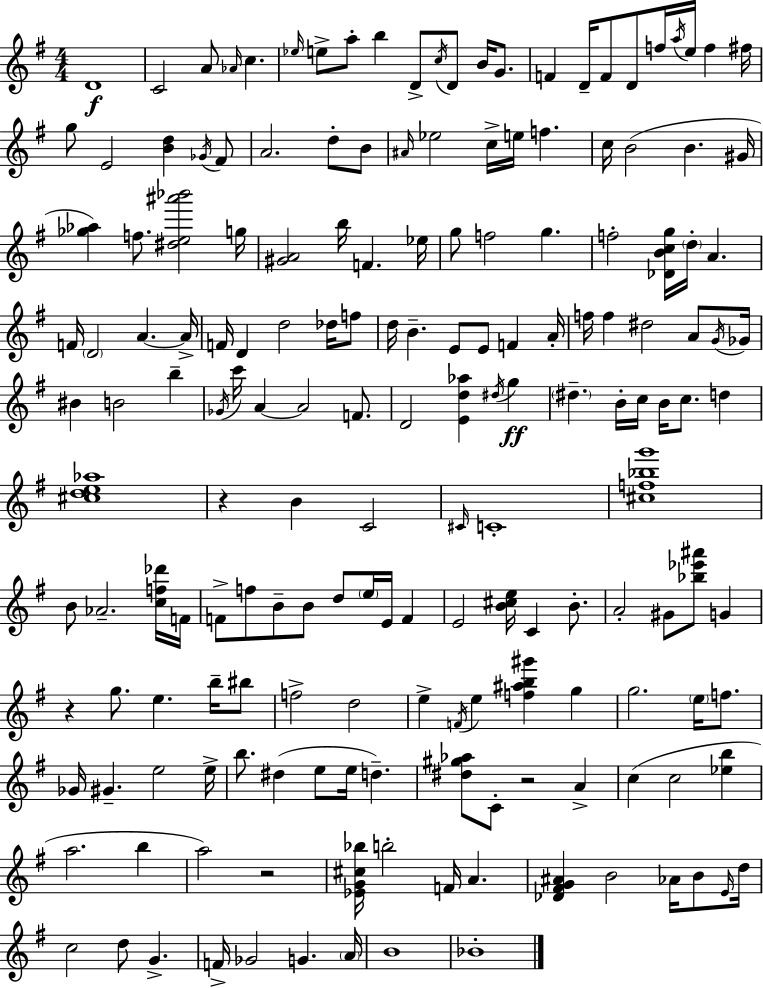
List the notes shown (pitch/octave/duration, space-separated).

D4/w C4/h A4/e {Ab4/s} C5/q. {Eb5/s} E5/e A5/e B5/q D4/e {C5/s} D4/e B4/s G4/e. F4/q D4/s F4/e D4/e F5/s {A5/s} E5/s F5/q F#5/s G5/e E4/h [B4,D5]/q {Gb4/s} F#4/e A4/h. D5/e B4/e {A#4/s} Eb5/h C5/s E5/s F5/q. C5/s B4/h B4/q. G#4/s [Gb5,Ab5]/q F5/e. [D#5,E5,A#6,Bb6]/h G5/s [G#4,A4]/h B5/s F4/q. Eb5/s G5/e F5/h G5/q. F5/h [Db4,B4,C5,G5]/s D5/s A4/q. F4/s D4/h A4/q. A4/s F4/s D4/q D5/h Db5/s F5/e D5/s B4/q. E4/e E4/e F4/q A4/s F5/s F5/q D#5/h A4/e {G4/s} Gb4/s B#4/q B4/h B5/q {Gb4/s} C6/s A4/q A4/h F4/e. D4/h [E4,D5,Ab5]/q {D#5/s} G5/q D#5/q. B4/s C5/s B4/s C5/e. D5/q [C#5,D5,E5,Ab5]/w R/q B4/q C4/h {C#4/s} C4/w [C#5,F5,Bb5,G6]/w B4/e Ab4/h. [C5,F5,Db6]/s F4/s F4/e F5/e B4/e B4/e D5/e E5/s E4/s F4/q E4/h [B4,C#5,E5]/s C4/q B4/e. A4/h G#4/e [Bb5,Eb6,A#6]/e G4/q R/q G5/e. E5/q. B5/s B#5/e F5/h D5/h E5/q {F4/s} E5/q [F5,A#5,B5,G#6]/q G5/q G5/h. E5/s F5/e. Gb4/s G#4/q. E5/h E5/s B5/e. D#5/q E5/e E5/s D5/q. [D#5,G#5,Ab5]/e C4/e R/h A4/q C5/q C5/h [Eb5,B5]/q A5/h. B5/q A5/h R/h [Eb4,G4,C#5,Bb5]/s B5/h F4/s A4/q. [Db4,F#4,G4,A#4]/q B4/h Ab4/s B4/e {E4/s} D5/s C5/h D5/e G4/q. F4/s Gb4/h G4/q. A4/s B4/w Bb4/w